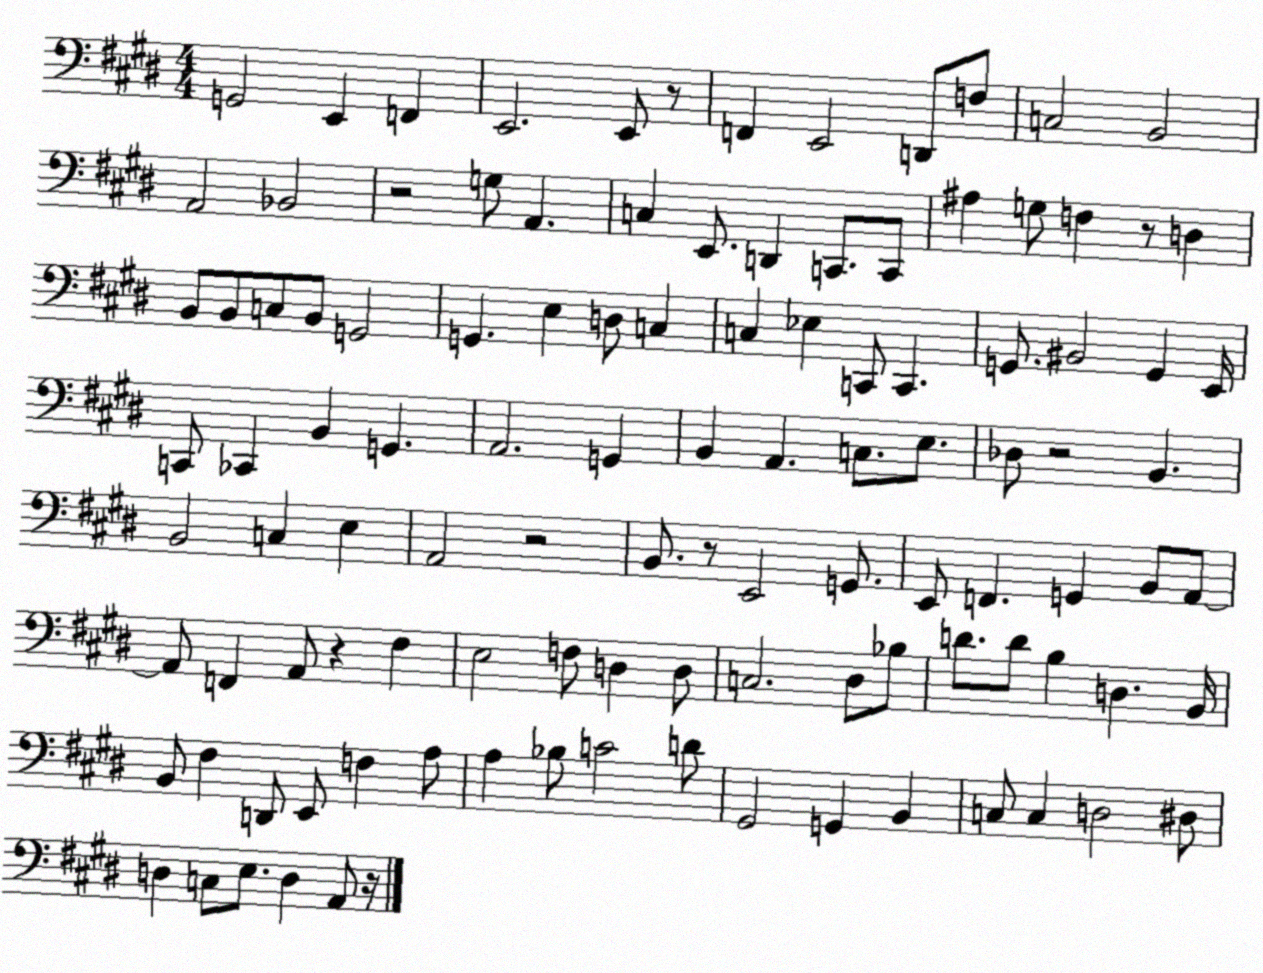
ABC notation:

X:1
T:
M:4/4
L:1/8
K:E clef=bass
=G,,4 E,,2 =F,,2 | E,,6 E,, z | =F,,2 E,,4 =D,, =F, | =C,4 B,,4 |
A,,4 _B,,4 | z4 =G, A,,3 | =C,2 E,,3/2 =D,,2 =C,,3/2 =C,, | ^A,2 =G, =F,2 z =D,2 |
B,, B,, =C, B,, =G,,4 | =G,,3 E,2 =D, =C,2 | =C,2 _E,2 =C,, =C,,3 | =G,,3/2 ^B,,4 =G,,2 E,,/2 |
=C,, _C,,2 B,,2 =G,,3 | A,,6 =G,,2 | B,,2 A,,3 =C,3/2 E,3/2 | _D, z4 B,,3 |
B,,4 =C,2 E,2 | A,,4 z4 | B,,3/2 z E,,4 =G,,3/2 | E,, =F,,3 =G,,2 B,, A,,- |
A,, =F,,2 A,, z2 ^F,2 | E,4 =F, =D,2 =D, | =C,6 D, _B, | =D3/2 =D B,2 =D,3 B,,/2 |
B,, F,2 =D,, E,, =F,2 A, | A,2 _B, =C4 =D | G,,4 =G,,2 B,,2 | =C, =C,2 =D,4 ^D, |
=D,2 =C, E,3/2 =D,2 A,, z/2 |]